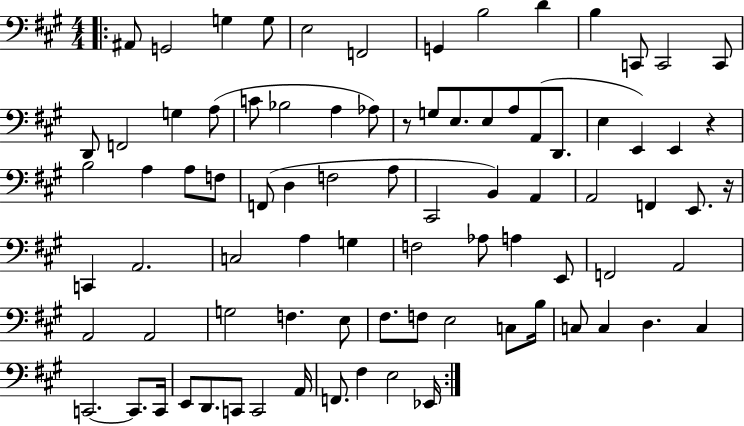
{
  \clef bass
  \numericTimeSignature
  \time 4/4
  \key a \major
  \repeat volta 2 { \bar ".|:" ais,8 g,2 g4 g8 | e2 f,2 | g,4 b2 d'4 | b4 c,8 c,2 c,8 | \break d,8 f,2 g4 a8( | c'8 bes2 a4 aes8) | r8 g8 e8. e8 a8 a,8( d,8. | e4 e,4) e,4 r4 | \break b2 a4 a8 f8 | f,8( d4 f2 a8 | cis,2 b,4) a,4 | a,2 f,4 e,8. r16 | \break c,4 a,2. | c2 a4 g4 | f2 aes8 a4 e,8 | f,2 a,2 | \break a,2 a,2 | g2 f4. e8 | fis8. f8 e2 c8 b16 | c8 c4 d4. c4 | \break c,2.~ c,8. c,16 | e,8 d,8. c,8 c,2 a,16 | f,8. fis4 e2 ees,16 | }
}